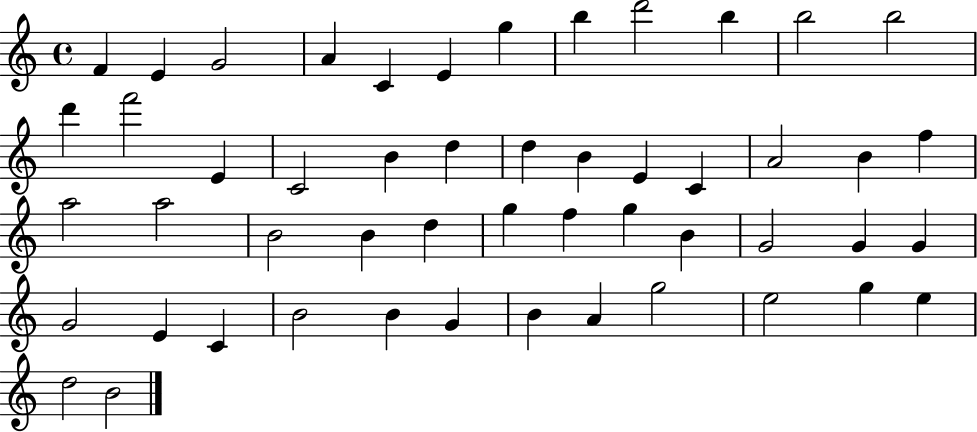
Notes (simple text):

F4/q E4/q G4/h A4/q C4/q E4/q G5/q B5/q D6/h B5/q B5/h B5/h D6/q F6/h E4/q C4/h B4/q D5/q D5/q B4/q E4/q C4/q A4/h B4/q F5/q A5/h A5/h B4/h B4/q D5/q G5/q F5/q G5/q B4/q G4/h G4/q G4/q G4/h E4/q C4/q B4/h B4/q G4/q B4/q A4/q G5/h E5/h G5/q E5/q D5/h B4/h